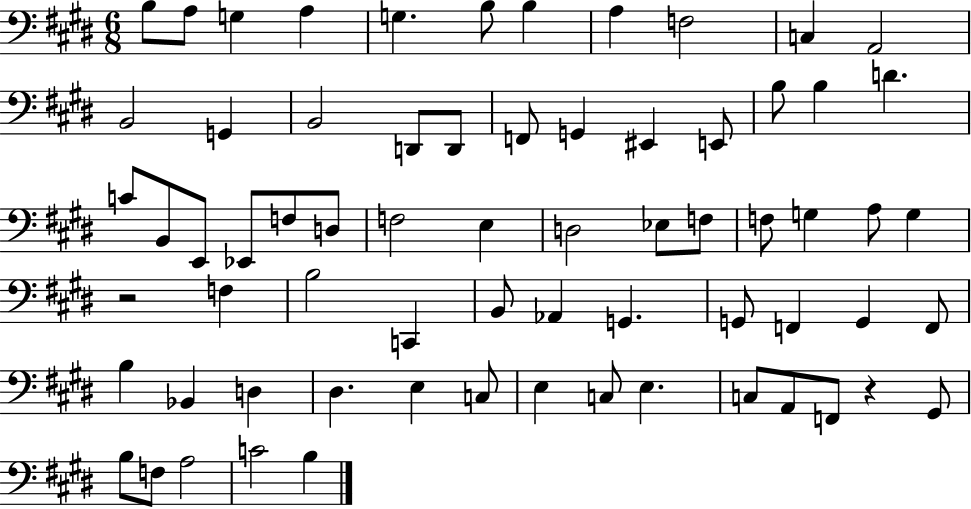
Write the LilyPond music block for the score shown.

{
  \clef bass
  \numericTimeSignature
  \time 6/8
  \key e \major
  b8 a8 g4 a4 | g4. b8 b4 | a4 f2 | c4 a,2 | \break b,2 g,4 | b,2 d,8 d,8 | f,8 g,4 eis,4 e,8 | b8 b4 d'4. | \break c'8 b,8 e,8 ees,8 f8 d8 | f2 e4 | d2 ees8 f8 | f8 g4 a8 g4 | \break r2 f4 | b2 c,4 | b,8 aes,4 g,4. | g,8 f,4 g,4 f,8 | \break b4 bes,4 d4 | dis4. e4 c8 | e4 c8 e4. | c8 a,8 f,8 r4 gis,8 | \break b8 f8 a2 | c'2 b4 | \bar "|."
}